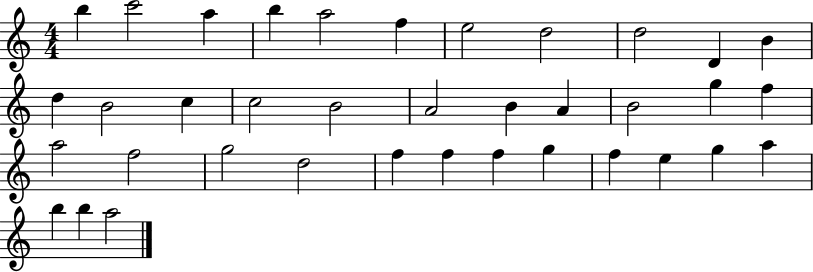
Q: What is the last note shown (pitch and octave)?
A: A5